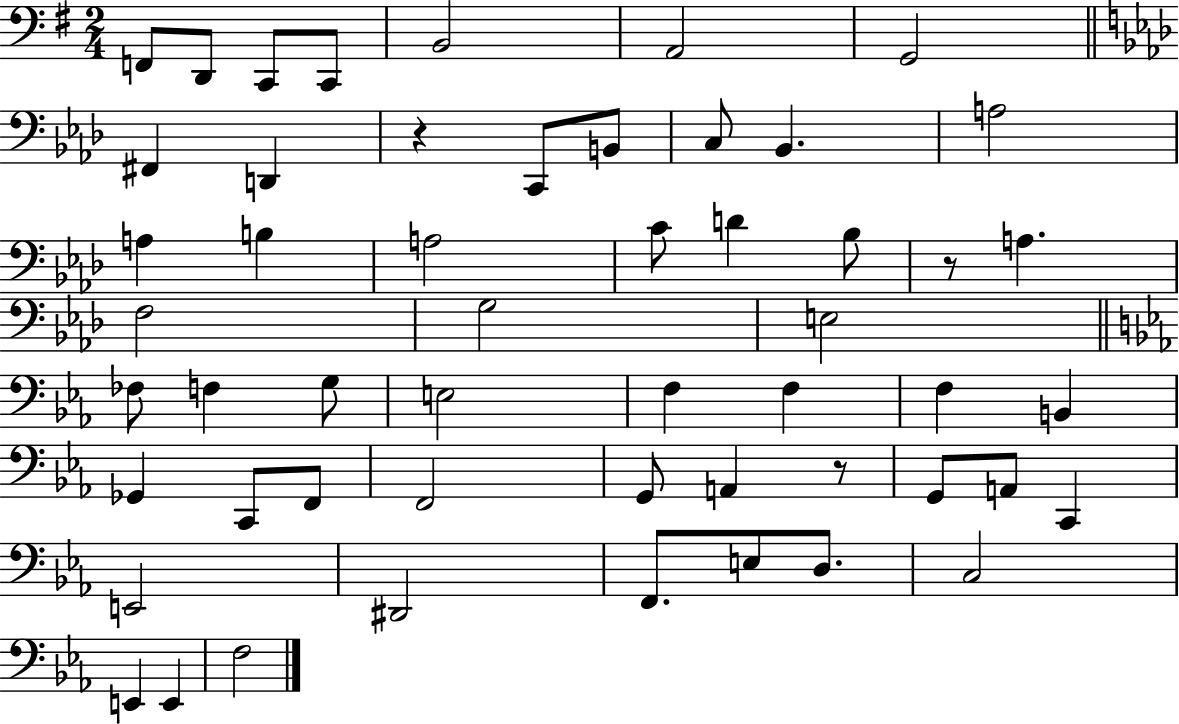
X:1
T:
M:2/4
L:1/8
K:G clef=bass
=F,, D,, C,, C,, | B,,4 | A,,4 | G,,4 ||
K:Ab clef=bass
^F,,2 =D,,2 | z2 C,, =B,, | C, B,,3 | =A,4 |
=A,2 =B,2 | =A,4 | C =D2 B, | z =A,3 |
F,4 | G,4 | =E,4 ||
K:Cm clef=bass
_F, =F,2 G, | =E,4 | F,2 F,2 | F,2 =B,,2 |
_G,,2 C,, F,, | F,,4 | G,, =A,,2 z | G,, =A,, C,,2 |
=E,,4 | ^D,,4 | F,,3/2 =E, D,3/2 | C,4 |
=E,,2 =E,,2 | F,4 |]